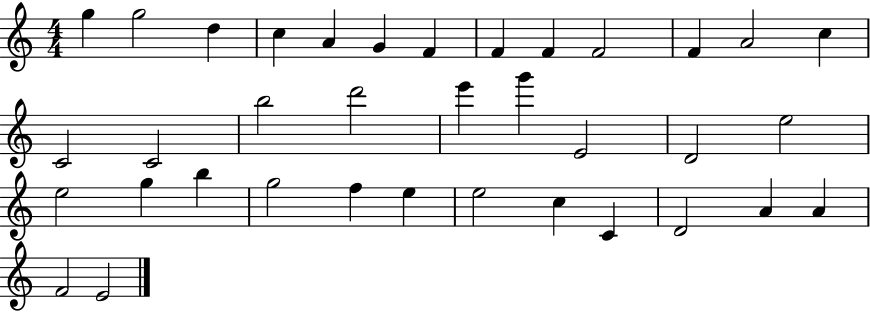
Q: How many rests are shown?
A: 0